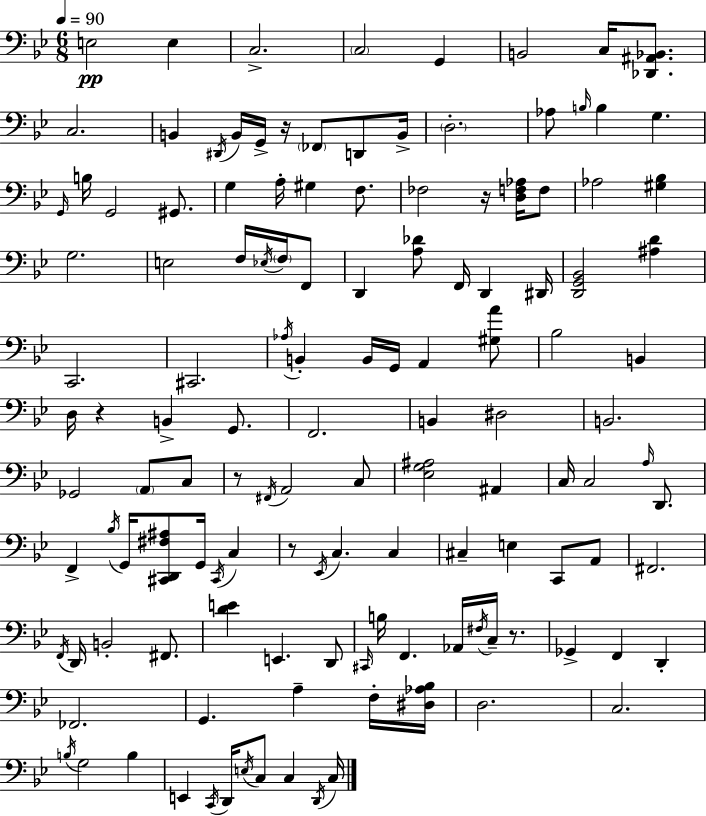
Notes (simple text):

E3/h E3/q C3/h. C3/h G2/q B2/h C3/s [Db2,A#2,Bb2]/e. C3/h. B2/q {D#2/s} B2/s G2/s R/s Fb2/e D2/e B2/s D3/h. Ab3/e {B3/s} B3/q G3/q. {G2/s} B3/s G2/h G#2/e. G3/q A3/s G#3/q F3/e. Fb3/h R/s [D3,F3,Ab3]/s F3/e Ab3/h [G#3,Bb3]/q G3/h. E3/h F3/s {Eb3/s} F3/s F2/e D2/q [A3,Db4]/e F2/s D2/q D#2/s [D2,G2,Bb2]/h [A#3,D4]/q C2/h. C#2/h. {Ab3/s} B2/q B2/s G2/s A2/q [G#3,A4]/e Bb3/h B2/q D3/s R/q B2/q G2/e. F2/h. B2/q D#3/h B2/h. Gb2/h A2/e C3/e R/e {F#2/s} A2/h C3/e [Eb3,G3,A#3]/h A#2/q C3/s C3/h {A3/s} D2/e. F2/q {Bb3/s} G2/s [C#2,D2,F#3,A#3]/e G2/s {C#2/s} C3/q R/e {Eb2/s} C3/q. C3/q C#3/q E3/q C2/e A2/e F#2/h. {F2/s} D2/s B2/h F#2/e. [D4,E4]/q E2/q. D2/e {C#2/s} B3/s F2/q. Ab2/s {F#3/s} C3/s R/e. Gb2/q F2/q D2/q Fb2/h. G2/q. A3/q F3/s [D#3,Ab3,Bb3]/s D3/h. C3/h. {B3/s} G3/h B3/q E2/q {C2/s} D2/s {E3/s} C3/e C3/q {D2/s} C3/s